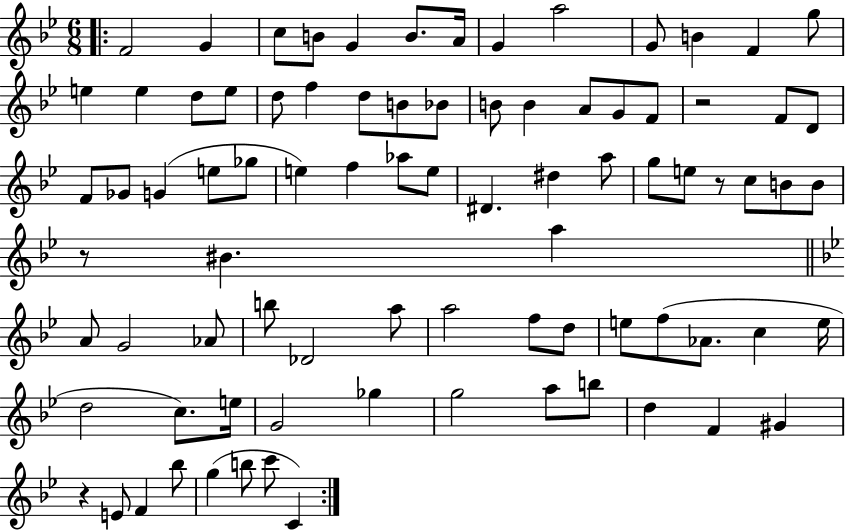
{
  \clef treble
  \numericTimeSignature
  \time 6/8
  \key bes \major
  \repeat volta 2 { \bar ".|:" f'2 g'4 | c''8 b'8 g'4 b'8. a'16 | g'4 a''2 | g'8 b'4 f'4 g''8 | \break e''4 e''4 d''8 e''8 | d''8 f''4 d''8 b'8 bes'8 | b'8 b'4 a'8 g'8 f'8 | r2 f'8 d'8 | \break f'8 ges'8 g'4( e''8 ges''8 | e''4) f''4 aes''8 e''8 | dis'4. dis''4 a''8 | g''8 e''8 r8 c''8 b'8 b'8 | \break r8 bis'4. a''4 | \bar "||" \break \key bes \major a'8 g'2 aes'8 | b''8 des'2 a''8 | a''2 f''8 d''8 | e''8 f''8( aes'8. c''4 e''16 | \break d''2 c''8.) e''16 | g'2 ges''4 | g''2 a''8 b''8 | d''4 f'4 gis'4 | \break r4 e'8 f'4 bes''8 | g''4( b''8 c'''8 c'4) | }
}